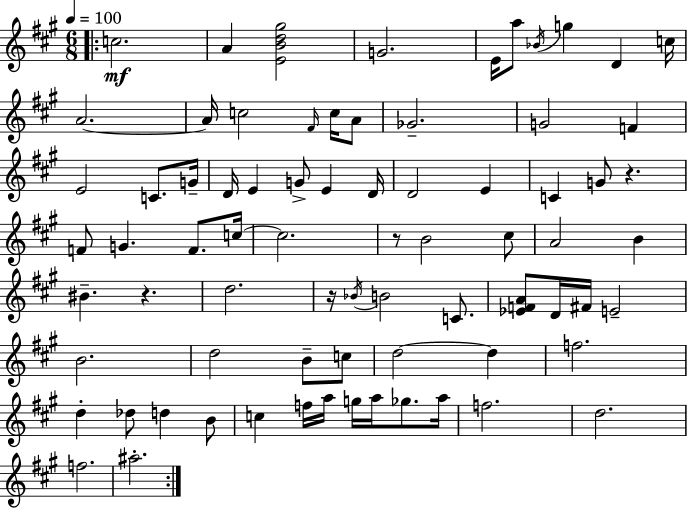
X:1
T:
M:6/8
L:1/8
Q:1/4=100
K:A
|: !mf!=c6 | A2 [EBdg]4 | =G6 | E/2 a {/_B/2} =g2 D2 =c/2 |
A6- | A/2 =c4 {F/2} =c/2 A | !tenuto!_G6 | =G4 =F2 |
E4 =C3/2 !tenuto!=G/2 | D/2 E2 !accent!=G E2 D/2 | D4 E2 | =C2 =G z3 |
=F =G3 =F3/2 =c/2- | =c6 | z B4 c | A4 B2 |
!tenuto!^B3 z3 | d6 | z/2 {/_B/2} =B4 =C3/2 | [_E=FA] D/2 ^F/2 !tenuto!=E4 |
B6 | d4 !tenuto!B =c | d4- d2 | =f6 |
.d2 _d =d2 B | =c2 =f/2 a/2 =g/2 a/2 _g3/2 a/2 | =f6 | d6 |
=f6 | .^a6 :|